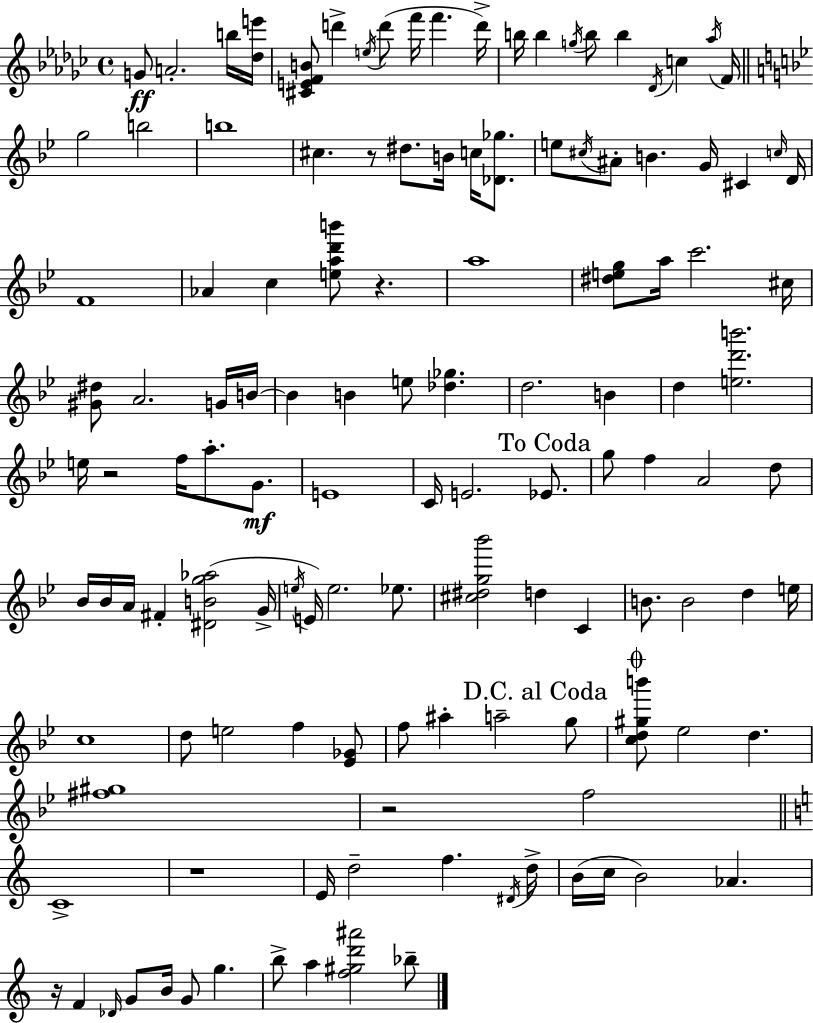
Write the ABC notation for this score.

X:1
T:
M:C
L:1/8
K:Ebm
!ff!=G .=A6 =b/2 [d=e']/2 | [^C=EF=B] !accent!=d'2 {/=e/2} (=d' f'/2 f'3 !accent!=d'/2) | =b/2 =b2 {/=g/2} =b =b2 {/D/2} =c2 {/a/2} F/2 ||
K:Bb
g4 =b4 | =b8 | ^c3 z ^d3/2 =B/2 =c/2 [_D_g]3/2 | =e {/^c/2} .^A =B3 G/2 ^C2 {=c/2} D/2 |
F8 | _A2 c2 [=e=ad'=b'] z3 | a8 | [^d=eg] a/2 c'6 ^c/2 |
[^G^d] A6 =G/2 =B/2- | =B2 =B2 =e [_d_g]3 | d6 =B2 | d2 [=ed'=b']6 |
=e/2 z4 f/2 .a3/2 !mf!G3/2 | =E8 | C/2 =E6 _E3/2 "^To Coda"| g f2 A4 d |
B/2 B/2 A/2 .^F2 ([^D=Bg_a]4 !accent!G/2 | {/=e/2} =E/2) =e6 _e3/2 | [^c^dgb']4 =d2 =C2 | =B3/2 =B4 d2 =e/2 |
c8 | d =e4 f2 [_E_G] | f .^a2 !tenuto!=a4 g "^D.C. al Coda"| !coda![cd^g=b'] e4 d3 |
[^f^g]8 | z4 f4 ||
K:C
!accent!C8 | z8 | E/2 !tenuto!d4 f3 {/^D/2} !accent!=d/2 | (B/2 c/2 B4) _A3 |
z/2 F2 {_D/2} G B/2 G g3 | !accent!b a2 [f^gd'^a']4 !tenuto!_b |]